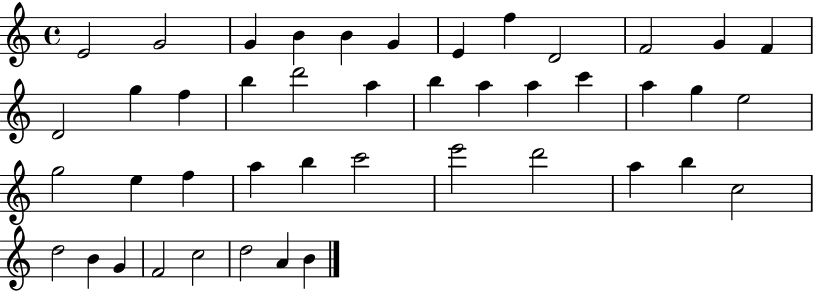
E4/h G4/h G4/q B4/q B4/q G4/q E4/q F5/q D4/h F4/h G4/q F4/q D4/h G5/q F5/q B5/q D6/h A5/q B5/q A5/q A5/q C6/q A5/q G5/q E5/h G5/h E5/q F5/q A5/q B5/q C6/h E6/h D6/h A5/q B5/q C5/h D5/h B4/q G4/q F4/h C5/h D5/h A4/q B4/q